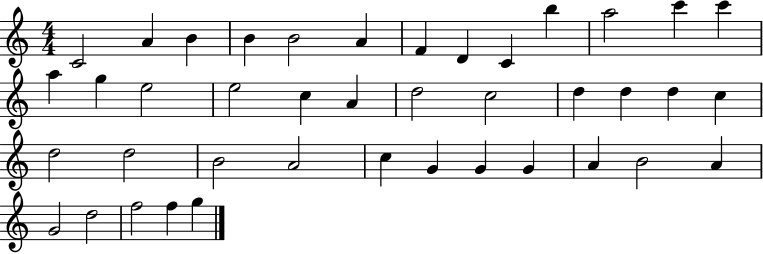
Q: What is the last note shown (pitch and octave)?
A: G5